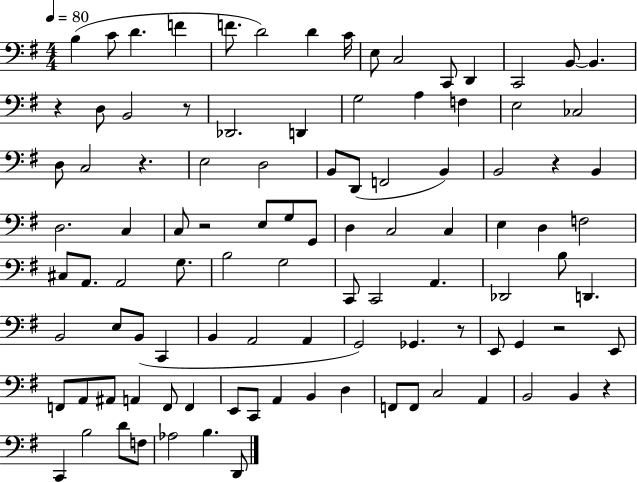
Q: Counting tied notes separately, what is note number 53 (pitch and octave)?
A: C2